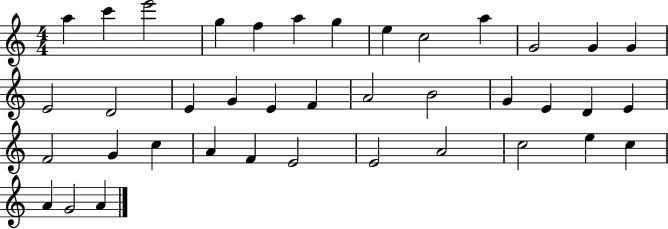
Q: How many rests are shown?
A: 0